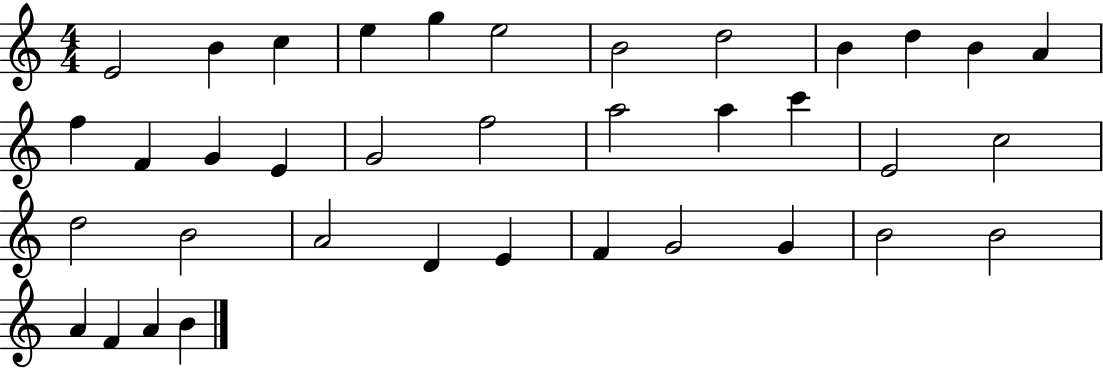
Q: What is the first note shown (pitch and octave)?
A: E4